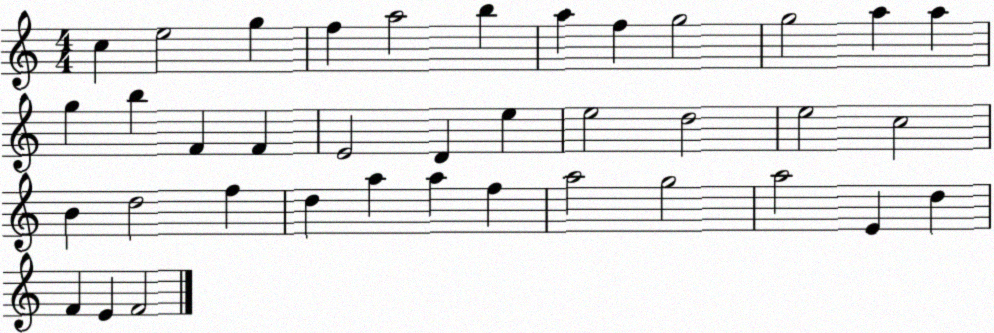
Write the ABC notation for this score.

X:1
T:
M:4/4
L:1/8
K:C
c2 e4 g2 | f2 a4 b2 | a2 f2 g4 | g4 a2 a2 |
g2 b2 F2 F2 | E4 D2 e2 | e4 d4 | e4 c4 |
B2 d4 f2 | d2 a2 a2 f2 | a4 g4 | a4 E2 d2 |
F2 E2 F4 |]